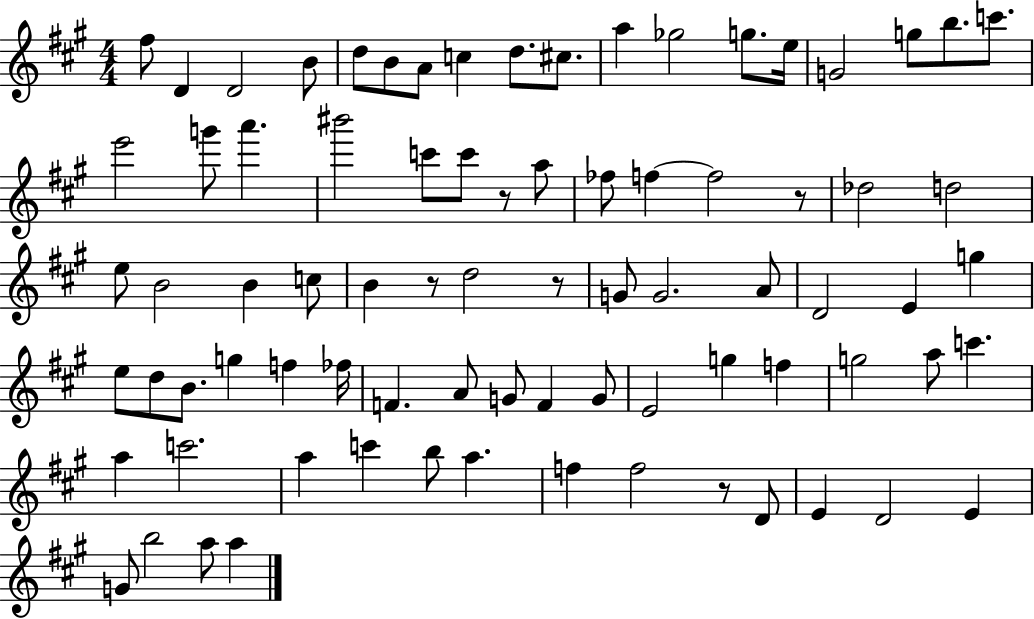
X:1
T:
M:4/4
L:1/8
K:A
f D2 D4 B | d B A =c2 d3/2 ^c3/2 | a2 _g4 =g3/2 e/2 | =G4 =g b3/2 =c'3/2 |
e'4 =g' a'3 | ^b'4 =c' =c' z a | _f =f2- =f4 z | _d4 =d4 |
e B4 B2 =c | B2 z d4 z | =G =G6 A | D4 E2 =g2 |
e d B3/2 =g2 =f2 _f/2 | =F3 A =G =F2 =G | E4 =g2 =f2 | =g4 a =c'3 |
a2 =c'6 | a2 =c'2 b a3 | =f2 =f4 z D | E2 D4 E2 |
=G b4 a a2 |]